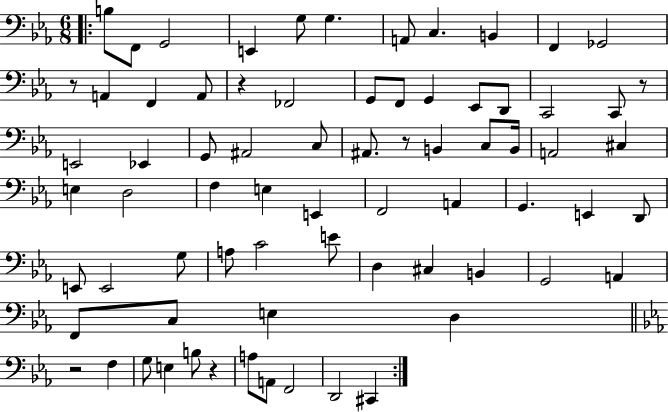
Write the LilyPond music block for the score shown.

{
  \clef bass
  \numericTimeSignature
  \time 6/8
  \key ees \major
  \repeat volta 2 { \bar ".|:" b8 f,8 g,2 | e,4 g8 g4. | a,8 c4. b,4 | f,4 ges,2 | \break r8 a,4 f,4 a,8 | r4 fes,2 | g,8 f,8 g,4 ees,8 d,8 | c,2 c,8 r8 | \break e,2 ees,4 | g,8 ais,2 c8 | ais,8. r8 b,4 c8 b,16 | a,2 cis4 | \break e4 d2 | f4 e4 e,4 | f,2 a,4 | g,4. e,4 d,8 | \break e,8 e,2 g8 | a8 c'2 e'8 | d4 cis4 b,4 | g,2 a,4 | \break f,8 c8 e4 d4 | \bar "||" \break \key ees \major r2 f4 | g8 e4 b8 r4 | a8 a,8 f,2 | d,2 cis,4 | \break }
}